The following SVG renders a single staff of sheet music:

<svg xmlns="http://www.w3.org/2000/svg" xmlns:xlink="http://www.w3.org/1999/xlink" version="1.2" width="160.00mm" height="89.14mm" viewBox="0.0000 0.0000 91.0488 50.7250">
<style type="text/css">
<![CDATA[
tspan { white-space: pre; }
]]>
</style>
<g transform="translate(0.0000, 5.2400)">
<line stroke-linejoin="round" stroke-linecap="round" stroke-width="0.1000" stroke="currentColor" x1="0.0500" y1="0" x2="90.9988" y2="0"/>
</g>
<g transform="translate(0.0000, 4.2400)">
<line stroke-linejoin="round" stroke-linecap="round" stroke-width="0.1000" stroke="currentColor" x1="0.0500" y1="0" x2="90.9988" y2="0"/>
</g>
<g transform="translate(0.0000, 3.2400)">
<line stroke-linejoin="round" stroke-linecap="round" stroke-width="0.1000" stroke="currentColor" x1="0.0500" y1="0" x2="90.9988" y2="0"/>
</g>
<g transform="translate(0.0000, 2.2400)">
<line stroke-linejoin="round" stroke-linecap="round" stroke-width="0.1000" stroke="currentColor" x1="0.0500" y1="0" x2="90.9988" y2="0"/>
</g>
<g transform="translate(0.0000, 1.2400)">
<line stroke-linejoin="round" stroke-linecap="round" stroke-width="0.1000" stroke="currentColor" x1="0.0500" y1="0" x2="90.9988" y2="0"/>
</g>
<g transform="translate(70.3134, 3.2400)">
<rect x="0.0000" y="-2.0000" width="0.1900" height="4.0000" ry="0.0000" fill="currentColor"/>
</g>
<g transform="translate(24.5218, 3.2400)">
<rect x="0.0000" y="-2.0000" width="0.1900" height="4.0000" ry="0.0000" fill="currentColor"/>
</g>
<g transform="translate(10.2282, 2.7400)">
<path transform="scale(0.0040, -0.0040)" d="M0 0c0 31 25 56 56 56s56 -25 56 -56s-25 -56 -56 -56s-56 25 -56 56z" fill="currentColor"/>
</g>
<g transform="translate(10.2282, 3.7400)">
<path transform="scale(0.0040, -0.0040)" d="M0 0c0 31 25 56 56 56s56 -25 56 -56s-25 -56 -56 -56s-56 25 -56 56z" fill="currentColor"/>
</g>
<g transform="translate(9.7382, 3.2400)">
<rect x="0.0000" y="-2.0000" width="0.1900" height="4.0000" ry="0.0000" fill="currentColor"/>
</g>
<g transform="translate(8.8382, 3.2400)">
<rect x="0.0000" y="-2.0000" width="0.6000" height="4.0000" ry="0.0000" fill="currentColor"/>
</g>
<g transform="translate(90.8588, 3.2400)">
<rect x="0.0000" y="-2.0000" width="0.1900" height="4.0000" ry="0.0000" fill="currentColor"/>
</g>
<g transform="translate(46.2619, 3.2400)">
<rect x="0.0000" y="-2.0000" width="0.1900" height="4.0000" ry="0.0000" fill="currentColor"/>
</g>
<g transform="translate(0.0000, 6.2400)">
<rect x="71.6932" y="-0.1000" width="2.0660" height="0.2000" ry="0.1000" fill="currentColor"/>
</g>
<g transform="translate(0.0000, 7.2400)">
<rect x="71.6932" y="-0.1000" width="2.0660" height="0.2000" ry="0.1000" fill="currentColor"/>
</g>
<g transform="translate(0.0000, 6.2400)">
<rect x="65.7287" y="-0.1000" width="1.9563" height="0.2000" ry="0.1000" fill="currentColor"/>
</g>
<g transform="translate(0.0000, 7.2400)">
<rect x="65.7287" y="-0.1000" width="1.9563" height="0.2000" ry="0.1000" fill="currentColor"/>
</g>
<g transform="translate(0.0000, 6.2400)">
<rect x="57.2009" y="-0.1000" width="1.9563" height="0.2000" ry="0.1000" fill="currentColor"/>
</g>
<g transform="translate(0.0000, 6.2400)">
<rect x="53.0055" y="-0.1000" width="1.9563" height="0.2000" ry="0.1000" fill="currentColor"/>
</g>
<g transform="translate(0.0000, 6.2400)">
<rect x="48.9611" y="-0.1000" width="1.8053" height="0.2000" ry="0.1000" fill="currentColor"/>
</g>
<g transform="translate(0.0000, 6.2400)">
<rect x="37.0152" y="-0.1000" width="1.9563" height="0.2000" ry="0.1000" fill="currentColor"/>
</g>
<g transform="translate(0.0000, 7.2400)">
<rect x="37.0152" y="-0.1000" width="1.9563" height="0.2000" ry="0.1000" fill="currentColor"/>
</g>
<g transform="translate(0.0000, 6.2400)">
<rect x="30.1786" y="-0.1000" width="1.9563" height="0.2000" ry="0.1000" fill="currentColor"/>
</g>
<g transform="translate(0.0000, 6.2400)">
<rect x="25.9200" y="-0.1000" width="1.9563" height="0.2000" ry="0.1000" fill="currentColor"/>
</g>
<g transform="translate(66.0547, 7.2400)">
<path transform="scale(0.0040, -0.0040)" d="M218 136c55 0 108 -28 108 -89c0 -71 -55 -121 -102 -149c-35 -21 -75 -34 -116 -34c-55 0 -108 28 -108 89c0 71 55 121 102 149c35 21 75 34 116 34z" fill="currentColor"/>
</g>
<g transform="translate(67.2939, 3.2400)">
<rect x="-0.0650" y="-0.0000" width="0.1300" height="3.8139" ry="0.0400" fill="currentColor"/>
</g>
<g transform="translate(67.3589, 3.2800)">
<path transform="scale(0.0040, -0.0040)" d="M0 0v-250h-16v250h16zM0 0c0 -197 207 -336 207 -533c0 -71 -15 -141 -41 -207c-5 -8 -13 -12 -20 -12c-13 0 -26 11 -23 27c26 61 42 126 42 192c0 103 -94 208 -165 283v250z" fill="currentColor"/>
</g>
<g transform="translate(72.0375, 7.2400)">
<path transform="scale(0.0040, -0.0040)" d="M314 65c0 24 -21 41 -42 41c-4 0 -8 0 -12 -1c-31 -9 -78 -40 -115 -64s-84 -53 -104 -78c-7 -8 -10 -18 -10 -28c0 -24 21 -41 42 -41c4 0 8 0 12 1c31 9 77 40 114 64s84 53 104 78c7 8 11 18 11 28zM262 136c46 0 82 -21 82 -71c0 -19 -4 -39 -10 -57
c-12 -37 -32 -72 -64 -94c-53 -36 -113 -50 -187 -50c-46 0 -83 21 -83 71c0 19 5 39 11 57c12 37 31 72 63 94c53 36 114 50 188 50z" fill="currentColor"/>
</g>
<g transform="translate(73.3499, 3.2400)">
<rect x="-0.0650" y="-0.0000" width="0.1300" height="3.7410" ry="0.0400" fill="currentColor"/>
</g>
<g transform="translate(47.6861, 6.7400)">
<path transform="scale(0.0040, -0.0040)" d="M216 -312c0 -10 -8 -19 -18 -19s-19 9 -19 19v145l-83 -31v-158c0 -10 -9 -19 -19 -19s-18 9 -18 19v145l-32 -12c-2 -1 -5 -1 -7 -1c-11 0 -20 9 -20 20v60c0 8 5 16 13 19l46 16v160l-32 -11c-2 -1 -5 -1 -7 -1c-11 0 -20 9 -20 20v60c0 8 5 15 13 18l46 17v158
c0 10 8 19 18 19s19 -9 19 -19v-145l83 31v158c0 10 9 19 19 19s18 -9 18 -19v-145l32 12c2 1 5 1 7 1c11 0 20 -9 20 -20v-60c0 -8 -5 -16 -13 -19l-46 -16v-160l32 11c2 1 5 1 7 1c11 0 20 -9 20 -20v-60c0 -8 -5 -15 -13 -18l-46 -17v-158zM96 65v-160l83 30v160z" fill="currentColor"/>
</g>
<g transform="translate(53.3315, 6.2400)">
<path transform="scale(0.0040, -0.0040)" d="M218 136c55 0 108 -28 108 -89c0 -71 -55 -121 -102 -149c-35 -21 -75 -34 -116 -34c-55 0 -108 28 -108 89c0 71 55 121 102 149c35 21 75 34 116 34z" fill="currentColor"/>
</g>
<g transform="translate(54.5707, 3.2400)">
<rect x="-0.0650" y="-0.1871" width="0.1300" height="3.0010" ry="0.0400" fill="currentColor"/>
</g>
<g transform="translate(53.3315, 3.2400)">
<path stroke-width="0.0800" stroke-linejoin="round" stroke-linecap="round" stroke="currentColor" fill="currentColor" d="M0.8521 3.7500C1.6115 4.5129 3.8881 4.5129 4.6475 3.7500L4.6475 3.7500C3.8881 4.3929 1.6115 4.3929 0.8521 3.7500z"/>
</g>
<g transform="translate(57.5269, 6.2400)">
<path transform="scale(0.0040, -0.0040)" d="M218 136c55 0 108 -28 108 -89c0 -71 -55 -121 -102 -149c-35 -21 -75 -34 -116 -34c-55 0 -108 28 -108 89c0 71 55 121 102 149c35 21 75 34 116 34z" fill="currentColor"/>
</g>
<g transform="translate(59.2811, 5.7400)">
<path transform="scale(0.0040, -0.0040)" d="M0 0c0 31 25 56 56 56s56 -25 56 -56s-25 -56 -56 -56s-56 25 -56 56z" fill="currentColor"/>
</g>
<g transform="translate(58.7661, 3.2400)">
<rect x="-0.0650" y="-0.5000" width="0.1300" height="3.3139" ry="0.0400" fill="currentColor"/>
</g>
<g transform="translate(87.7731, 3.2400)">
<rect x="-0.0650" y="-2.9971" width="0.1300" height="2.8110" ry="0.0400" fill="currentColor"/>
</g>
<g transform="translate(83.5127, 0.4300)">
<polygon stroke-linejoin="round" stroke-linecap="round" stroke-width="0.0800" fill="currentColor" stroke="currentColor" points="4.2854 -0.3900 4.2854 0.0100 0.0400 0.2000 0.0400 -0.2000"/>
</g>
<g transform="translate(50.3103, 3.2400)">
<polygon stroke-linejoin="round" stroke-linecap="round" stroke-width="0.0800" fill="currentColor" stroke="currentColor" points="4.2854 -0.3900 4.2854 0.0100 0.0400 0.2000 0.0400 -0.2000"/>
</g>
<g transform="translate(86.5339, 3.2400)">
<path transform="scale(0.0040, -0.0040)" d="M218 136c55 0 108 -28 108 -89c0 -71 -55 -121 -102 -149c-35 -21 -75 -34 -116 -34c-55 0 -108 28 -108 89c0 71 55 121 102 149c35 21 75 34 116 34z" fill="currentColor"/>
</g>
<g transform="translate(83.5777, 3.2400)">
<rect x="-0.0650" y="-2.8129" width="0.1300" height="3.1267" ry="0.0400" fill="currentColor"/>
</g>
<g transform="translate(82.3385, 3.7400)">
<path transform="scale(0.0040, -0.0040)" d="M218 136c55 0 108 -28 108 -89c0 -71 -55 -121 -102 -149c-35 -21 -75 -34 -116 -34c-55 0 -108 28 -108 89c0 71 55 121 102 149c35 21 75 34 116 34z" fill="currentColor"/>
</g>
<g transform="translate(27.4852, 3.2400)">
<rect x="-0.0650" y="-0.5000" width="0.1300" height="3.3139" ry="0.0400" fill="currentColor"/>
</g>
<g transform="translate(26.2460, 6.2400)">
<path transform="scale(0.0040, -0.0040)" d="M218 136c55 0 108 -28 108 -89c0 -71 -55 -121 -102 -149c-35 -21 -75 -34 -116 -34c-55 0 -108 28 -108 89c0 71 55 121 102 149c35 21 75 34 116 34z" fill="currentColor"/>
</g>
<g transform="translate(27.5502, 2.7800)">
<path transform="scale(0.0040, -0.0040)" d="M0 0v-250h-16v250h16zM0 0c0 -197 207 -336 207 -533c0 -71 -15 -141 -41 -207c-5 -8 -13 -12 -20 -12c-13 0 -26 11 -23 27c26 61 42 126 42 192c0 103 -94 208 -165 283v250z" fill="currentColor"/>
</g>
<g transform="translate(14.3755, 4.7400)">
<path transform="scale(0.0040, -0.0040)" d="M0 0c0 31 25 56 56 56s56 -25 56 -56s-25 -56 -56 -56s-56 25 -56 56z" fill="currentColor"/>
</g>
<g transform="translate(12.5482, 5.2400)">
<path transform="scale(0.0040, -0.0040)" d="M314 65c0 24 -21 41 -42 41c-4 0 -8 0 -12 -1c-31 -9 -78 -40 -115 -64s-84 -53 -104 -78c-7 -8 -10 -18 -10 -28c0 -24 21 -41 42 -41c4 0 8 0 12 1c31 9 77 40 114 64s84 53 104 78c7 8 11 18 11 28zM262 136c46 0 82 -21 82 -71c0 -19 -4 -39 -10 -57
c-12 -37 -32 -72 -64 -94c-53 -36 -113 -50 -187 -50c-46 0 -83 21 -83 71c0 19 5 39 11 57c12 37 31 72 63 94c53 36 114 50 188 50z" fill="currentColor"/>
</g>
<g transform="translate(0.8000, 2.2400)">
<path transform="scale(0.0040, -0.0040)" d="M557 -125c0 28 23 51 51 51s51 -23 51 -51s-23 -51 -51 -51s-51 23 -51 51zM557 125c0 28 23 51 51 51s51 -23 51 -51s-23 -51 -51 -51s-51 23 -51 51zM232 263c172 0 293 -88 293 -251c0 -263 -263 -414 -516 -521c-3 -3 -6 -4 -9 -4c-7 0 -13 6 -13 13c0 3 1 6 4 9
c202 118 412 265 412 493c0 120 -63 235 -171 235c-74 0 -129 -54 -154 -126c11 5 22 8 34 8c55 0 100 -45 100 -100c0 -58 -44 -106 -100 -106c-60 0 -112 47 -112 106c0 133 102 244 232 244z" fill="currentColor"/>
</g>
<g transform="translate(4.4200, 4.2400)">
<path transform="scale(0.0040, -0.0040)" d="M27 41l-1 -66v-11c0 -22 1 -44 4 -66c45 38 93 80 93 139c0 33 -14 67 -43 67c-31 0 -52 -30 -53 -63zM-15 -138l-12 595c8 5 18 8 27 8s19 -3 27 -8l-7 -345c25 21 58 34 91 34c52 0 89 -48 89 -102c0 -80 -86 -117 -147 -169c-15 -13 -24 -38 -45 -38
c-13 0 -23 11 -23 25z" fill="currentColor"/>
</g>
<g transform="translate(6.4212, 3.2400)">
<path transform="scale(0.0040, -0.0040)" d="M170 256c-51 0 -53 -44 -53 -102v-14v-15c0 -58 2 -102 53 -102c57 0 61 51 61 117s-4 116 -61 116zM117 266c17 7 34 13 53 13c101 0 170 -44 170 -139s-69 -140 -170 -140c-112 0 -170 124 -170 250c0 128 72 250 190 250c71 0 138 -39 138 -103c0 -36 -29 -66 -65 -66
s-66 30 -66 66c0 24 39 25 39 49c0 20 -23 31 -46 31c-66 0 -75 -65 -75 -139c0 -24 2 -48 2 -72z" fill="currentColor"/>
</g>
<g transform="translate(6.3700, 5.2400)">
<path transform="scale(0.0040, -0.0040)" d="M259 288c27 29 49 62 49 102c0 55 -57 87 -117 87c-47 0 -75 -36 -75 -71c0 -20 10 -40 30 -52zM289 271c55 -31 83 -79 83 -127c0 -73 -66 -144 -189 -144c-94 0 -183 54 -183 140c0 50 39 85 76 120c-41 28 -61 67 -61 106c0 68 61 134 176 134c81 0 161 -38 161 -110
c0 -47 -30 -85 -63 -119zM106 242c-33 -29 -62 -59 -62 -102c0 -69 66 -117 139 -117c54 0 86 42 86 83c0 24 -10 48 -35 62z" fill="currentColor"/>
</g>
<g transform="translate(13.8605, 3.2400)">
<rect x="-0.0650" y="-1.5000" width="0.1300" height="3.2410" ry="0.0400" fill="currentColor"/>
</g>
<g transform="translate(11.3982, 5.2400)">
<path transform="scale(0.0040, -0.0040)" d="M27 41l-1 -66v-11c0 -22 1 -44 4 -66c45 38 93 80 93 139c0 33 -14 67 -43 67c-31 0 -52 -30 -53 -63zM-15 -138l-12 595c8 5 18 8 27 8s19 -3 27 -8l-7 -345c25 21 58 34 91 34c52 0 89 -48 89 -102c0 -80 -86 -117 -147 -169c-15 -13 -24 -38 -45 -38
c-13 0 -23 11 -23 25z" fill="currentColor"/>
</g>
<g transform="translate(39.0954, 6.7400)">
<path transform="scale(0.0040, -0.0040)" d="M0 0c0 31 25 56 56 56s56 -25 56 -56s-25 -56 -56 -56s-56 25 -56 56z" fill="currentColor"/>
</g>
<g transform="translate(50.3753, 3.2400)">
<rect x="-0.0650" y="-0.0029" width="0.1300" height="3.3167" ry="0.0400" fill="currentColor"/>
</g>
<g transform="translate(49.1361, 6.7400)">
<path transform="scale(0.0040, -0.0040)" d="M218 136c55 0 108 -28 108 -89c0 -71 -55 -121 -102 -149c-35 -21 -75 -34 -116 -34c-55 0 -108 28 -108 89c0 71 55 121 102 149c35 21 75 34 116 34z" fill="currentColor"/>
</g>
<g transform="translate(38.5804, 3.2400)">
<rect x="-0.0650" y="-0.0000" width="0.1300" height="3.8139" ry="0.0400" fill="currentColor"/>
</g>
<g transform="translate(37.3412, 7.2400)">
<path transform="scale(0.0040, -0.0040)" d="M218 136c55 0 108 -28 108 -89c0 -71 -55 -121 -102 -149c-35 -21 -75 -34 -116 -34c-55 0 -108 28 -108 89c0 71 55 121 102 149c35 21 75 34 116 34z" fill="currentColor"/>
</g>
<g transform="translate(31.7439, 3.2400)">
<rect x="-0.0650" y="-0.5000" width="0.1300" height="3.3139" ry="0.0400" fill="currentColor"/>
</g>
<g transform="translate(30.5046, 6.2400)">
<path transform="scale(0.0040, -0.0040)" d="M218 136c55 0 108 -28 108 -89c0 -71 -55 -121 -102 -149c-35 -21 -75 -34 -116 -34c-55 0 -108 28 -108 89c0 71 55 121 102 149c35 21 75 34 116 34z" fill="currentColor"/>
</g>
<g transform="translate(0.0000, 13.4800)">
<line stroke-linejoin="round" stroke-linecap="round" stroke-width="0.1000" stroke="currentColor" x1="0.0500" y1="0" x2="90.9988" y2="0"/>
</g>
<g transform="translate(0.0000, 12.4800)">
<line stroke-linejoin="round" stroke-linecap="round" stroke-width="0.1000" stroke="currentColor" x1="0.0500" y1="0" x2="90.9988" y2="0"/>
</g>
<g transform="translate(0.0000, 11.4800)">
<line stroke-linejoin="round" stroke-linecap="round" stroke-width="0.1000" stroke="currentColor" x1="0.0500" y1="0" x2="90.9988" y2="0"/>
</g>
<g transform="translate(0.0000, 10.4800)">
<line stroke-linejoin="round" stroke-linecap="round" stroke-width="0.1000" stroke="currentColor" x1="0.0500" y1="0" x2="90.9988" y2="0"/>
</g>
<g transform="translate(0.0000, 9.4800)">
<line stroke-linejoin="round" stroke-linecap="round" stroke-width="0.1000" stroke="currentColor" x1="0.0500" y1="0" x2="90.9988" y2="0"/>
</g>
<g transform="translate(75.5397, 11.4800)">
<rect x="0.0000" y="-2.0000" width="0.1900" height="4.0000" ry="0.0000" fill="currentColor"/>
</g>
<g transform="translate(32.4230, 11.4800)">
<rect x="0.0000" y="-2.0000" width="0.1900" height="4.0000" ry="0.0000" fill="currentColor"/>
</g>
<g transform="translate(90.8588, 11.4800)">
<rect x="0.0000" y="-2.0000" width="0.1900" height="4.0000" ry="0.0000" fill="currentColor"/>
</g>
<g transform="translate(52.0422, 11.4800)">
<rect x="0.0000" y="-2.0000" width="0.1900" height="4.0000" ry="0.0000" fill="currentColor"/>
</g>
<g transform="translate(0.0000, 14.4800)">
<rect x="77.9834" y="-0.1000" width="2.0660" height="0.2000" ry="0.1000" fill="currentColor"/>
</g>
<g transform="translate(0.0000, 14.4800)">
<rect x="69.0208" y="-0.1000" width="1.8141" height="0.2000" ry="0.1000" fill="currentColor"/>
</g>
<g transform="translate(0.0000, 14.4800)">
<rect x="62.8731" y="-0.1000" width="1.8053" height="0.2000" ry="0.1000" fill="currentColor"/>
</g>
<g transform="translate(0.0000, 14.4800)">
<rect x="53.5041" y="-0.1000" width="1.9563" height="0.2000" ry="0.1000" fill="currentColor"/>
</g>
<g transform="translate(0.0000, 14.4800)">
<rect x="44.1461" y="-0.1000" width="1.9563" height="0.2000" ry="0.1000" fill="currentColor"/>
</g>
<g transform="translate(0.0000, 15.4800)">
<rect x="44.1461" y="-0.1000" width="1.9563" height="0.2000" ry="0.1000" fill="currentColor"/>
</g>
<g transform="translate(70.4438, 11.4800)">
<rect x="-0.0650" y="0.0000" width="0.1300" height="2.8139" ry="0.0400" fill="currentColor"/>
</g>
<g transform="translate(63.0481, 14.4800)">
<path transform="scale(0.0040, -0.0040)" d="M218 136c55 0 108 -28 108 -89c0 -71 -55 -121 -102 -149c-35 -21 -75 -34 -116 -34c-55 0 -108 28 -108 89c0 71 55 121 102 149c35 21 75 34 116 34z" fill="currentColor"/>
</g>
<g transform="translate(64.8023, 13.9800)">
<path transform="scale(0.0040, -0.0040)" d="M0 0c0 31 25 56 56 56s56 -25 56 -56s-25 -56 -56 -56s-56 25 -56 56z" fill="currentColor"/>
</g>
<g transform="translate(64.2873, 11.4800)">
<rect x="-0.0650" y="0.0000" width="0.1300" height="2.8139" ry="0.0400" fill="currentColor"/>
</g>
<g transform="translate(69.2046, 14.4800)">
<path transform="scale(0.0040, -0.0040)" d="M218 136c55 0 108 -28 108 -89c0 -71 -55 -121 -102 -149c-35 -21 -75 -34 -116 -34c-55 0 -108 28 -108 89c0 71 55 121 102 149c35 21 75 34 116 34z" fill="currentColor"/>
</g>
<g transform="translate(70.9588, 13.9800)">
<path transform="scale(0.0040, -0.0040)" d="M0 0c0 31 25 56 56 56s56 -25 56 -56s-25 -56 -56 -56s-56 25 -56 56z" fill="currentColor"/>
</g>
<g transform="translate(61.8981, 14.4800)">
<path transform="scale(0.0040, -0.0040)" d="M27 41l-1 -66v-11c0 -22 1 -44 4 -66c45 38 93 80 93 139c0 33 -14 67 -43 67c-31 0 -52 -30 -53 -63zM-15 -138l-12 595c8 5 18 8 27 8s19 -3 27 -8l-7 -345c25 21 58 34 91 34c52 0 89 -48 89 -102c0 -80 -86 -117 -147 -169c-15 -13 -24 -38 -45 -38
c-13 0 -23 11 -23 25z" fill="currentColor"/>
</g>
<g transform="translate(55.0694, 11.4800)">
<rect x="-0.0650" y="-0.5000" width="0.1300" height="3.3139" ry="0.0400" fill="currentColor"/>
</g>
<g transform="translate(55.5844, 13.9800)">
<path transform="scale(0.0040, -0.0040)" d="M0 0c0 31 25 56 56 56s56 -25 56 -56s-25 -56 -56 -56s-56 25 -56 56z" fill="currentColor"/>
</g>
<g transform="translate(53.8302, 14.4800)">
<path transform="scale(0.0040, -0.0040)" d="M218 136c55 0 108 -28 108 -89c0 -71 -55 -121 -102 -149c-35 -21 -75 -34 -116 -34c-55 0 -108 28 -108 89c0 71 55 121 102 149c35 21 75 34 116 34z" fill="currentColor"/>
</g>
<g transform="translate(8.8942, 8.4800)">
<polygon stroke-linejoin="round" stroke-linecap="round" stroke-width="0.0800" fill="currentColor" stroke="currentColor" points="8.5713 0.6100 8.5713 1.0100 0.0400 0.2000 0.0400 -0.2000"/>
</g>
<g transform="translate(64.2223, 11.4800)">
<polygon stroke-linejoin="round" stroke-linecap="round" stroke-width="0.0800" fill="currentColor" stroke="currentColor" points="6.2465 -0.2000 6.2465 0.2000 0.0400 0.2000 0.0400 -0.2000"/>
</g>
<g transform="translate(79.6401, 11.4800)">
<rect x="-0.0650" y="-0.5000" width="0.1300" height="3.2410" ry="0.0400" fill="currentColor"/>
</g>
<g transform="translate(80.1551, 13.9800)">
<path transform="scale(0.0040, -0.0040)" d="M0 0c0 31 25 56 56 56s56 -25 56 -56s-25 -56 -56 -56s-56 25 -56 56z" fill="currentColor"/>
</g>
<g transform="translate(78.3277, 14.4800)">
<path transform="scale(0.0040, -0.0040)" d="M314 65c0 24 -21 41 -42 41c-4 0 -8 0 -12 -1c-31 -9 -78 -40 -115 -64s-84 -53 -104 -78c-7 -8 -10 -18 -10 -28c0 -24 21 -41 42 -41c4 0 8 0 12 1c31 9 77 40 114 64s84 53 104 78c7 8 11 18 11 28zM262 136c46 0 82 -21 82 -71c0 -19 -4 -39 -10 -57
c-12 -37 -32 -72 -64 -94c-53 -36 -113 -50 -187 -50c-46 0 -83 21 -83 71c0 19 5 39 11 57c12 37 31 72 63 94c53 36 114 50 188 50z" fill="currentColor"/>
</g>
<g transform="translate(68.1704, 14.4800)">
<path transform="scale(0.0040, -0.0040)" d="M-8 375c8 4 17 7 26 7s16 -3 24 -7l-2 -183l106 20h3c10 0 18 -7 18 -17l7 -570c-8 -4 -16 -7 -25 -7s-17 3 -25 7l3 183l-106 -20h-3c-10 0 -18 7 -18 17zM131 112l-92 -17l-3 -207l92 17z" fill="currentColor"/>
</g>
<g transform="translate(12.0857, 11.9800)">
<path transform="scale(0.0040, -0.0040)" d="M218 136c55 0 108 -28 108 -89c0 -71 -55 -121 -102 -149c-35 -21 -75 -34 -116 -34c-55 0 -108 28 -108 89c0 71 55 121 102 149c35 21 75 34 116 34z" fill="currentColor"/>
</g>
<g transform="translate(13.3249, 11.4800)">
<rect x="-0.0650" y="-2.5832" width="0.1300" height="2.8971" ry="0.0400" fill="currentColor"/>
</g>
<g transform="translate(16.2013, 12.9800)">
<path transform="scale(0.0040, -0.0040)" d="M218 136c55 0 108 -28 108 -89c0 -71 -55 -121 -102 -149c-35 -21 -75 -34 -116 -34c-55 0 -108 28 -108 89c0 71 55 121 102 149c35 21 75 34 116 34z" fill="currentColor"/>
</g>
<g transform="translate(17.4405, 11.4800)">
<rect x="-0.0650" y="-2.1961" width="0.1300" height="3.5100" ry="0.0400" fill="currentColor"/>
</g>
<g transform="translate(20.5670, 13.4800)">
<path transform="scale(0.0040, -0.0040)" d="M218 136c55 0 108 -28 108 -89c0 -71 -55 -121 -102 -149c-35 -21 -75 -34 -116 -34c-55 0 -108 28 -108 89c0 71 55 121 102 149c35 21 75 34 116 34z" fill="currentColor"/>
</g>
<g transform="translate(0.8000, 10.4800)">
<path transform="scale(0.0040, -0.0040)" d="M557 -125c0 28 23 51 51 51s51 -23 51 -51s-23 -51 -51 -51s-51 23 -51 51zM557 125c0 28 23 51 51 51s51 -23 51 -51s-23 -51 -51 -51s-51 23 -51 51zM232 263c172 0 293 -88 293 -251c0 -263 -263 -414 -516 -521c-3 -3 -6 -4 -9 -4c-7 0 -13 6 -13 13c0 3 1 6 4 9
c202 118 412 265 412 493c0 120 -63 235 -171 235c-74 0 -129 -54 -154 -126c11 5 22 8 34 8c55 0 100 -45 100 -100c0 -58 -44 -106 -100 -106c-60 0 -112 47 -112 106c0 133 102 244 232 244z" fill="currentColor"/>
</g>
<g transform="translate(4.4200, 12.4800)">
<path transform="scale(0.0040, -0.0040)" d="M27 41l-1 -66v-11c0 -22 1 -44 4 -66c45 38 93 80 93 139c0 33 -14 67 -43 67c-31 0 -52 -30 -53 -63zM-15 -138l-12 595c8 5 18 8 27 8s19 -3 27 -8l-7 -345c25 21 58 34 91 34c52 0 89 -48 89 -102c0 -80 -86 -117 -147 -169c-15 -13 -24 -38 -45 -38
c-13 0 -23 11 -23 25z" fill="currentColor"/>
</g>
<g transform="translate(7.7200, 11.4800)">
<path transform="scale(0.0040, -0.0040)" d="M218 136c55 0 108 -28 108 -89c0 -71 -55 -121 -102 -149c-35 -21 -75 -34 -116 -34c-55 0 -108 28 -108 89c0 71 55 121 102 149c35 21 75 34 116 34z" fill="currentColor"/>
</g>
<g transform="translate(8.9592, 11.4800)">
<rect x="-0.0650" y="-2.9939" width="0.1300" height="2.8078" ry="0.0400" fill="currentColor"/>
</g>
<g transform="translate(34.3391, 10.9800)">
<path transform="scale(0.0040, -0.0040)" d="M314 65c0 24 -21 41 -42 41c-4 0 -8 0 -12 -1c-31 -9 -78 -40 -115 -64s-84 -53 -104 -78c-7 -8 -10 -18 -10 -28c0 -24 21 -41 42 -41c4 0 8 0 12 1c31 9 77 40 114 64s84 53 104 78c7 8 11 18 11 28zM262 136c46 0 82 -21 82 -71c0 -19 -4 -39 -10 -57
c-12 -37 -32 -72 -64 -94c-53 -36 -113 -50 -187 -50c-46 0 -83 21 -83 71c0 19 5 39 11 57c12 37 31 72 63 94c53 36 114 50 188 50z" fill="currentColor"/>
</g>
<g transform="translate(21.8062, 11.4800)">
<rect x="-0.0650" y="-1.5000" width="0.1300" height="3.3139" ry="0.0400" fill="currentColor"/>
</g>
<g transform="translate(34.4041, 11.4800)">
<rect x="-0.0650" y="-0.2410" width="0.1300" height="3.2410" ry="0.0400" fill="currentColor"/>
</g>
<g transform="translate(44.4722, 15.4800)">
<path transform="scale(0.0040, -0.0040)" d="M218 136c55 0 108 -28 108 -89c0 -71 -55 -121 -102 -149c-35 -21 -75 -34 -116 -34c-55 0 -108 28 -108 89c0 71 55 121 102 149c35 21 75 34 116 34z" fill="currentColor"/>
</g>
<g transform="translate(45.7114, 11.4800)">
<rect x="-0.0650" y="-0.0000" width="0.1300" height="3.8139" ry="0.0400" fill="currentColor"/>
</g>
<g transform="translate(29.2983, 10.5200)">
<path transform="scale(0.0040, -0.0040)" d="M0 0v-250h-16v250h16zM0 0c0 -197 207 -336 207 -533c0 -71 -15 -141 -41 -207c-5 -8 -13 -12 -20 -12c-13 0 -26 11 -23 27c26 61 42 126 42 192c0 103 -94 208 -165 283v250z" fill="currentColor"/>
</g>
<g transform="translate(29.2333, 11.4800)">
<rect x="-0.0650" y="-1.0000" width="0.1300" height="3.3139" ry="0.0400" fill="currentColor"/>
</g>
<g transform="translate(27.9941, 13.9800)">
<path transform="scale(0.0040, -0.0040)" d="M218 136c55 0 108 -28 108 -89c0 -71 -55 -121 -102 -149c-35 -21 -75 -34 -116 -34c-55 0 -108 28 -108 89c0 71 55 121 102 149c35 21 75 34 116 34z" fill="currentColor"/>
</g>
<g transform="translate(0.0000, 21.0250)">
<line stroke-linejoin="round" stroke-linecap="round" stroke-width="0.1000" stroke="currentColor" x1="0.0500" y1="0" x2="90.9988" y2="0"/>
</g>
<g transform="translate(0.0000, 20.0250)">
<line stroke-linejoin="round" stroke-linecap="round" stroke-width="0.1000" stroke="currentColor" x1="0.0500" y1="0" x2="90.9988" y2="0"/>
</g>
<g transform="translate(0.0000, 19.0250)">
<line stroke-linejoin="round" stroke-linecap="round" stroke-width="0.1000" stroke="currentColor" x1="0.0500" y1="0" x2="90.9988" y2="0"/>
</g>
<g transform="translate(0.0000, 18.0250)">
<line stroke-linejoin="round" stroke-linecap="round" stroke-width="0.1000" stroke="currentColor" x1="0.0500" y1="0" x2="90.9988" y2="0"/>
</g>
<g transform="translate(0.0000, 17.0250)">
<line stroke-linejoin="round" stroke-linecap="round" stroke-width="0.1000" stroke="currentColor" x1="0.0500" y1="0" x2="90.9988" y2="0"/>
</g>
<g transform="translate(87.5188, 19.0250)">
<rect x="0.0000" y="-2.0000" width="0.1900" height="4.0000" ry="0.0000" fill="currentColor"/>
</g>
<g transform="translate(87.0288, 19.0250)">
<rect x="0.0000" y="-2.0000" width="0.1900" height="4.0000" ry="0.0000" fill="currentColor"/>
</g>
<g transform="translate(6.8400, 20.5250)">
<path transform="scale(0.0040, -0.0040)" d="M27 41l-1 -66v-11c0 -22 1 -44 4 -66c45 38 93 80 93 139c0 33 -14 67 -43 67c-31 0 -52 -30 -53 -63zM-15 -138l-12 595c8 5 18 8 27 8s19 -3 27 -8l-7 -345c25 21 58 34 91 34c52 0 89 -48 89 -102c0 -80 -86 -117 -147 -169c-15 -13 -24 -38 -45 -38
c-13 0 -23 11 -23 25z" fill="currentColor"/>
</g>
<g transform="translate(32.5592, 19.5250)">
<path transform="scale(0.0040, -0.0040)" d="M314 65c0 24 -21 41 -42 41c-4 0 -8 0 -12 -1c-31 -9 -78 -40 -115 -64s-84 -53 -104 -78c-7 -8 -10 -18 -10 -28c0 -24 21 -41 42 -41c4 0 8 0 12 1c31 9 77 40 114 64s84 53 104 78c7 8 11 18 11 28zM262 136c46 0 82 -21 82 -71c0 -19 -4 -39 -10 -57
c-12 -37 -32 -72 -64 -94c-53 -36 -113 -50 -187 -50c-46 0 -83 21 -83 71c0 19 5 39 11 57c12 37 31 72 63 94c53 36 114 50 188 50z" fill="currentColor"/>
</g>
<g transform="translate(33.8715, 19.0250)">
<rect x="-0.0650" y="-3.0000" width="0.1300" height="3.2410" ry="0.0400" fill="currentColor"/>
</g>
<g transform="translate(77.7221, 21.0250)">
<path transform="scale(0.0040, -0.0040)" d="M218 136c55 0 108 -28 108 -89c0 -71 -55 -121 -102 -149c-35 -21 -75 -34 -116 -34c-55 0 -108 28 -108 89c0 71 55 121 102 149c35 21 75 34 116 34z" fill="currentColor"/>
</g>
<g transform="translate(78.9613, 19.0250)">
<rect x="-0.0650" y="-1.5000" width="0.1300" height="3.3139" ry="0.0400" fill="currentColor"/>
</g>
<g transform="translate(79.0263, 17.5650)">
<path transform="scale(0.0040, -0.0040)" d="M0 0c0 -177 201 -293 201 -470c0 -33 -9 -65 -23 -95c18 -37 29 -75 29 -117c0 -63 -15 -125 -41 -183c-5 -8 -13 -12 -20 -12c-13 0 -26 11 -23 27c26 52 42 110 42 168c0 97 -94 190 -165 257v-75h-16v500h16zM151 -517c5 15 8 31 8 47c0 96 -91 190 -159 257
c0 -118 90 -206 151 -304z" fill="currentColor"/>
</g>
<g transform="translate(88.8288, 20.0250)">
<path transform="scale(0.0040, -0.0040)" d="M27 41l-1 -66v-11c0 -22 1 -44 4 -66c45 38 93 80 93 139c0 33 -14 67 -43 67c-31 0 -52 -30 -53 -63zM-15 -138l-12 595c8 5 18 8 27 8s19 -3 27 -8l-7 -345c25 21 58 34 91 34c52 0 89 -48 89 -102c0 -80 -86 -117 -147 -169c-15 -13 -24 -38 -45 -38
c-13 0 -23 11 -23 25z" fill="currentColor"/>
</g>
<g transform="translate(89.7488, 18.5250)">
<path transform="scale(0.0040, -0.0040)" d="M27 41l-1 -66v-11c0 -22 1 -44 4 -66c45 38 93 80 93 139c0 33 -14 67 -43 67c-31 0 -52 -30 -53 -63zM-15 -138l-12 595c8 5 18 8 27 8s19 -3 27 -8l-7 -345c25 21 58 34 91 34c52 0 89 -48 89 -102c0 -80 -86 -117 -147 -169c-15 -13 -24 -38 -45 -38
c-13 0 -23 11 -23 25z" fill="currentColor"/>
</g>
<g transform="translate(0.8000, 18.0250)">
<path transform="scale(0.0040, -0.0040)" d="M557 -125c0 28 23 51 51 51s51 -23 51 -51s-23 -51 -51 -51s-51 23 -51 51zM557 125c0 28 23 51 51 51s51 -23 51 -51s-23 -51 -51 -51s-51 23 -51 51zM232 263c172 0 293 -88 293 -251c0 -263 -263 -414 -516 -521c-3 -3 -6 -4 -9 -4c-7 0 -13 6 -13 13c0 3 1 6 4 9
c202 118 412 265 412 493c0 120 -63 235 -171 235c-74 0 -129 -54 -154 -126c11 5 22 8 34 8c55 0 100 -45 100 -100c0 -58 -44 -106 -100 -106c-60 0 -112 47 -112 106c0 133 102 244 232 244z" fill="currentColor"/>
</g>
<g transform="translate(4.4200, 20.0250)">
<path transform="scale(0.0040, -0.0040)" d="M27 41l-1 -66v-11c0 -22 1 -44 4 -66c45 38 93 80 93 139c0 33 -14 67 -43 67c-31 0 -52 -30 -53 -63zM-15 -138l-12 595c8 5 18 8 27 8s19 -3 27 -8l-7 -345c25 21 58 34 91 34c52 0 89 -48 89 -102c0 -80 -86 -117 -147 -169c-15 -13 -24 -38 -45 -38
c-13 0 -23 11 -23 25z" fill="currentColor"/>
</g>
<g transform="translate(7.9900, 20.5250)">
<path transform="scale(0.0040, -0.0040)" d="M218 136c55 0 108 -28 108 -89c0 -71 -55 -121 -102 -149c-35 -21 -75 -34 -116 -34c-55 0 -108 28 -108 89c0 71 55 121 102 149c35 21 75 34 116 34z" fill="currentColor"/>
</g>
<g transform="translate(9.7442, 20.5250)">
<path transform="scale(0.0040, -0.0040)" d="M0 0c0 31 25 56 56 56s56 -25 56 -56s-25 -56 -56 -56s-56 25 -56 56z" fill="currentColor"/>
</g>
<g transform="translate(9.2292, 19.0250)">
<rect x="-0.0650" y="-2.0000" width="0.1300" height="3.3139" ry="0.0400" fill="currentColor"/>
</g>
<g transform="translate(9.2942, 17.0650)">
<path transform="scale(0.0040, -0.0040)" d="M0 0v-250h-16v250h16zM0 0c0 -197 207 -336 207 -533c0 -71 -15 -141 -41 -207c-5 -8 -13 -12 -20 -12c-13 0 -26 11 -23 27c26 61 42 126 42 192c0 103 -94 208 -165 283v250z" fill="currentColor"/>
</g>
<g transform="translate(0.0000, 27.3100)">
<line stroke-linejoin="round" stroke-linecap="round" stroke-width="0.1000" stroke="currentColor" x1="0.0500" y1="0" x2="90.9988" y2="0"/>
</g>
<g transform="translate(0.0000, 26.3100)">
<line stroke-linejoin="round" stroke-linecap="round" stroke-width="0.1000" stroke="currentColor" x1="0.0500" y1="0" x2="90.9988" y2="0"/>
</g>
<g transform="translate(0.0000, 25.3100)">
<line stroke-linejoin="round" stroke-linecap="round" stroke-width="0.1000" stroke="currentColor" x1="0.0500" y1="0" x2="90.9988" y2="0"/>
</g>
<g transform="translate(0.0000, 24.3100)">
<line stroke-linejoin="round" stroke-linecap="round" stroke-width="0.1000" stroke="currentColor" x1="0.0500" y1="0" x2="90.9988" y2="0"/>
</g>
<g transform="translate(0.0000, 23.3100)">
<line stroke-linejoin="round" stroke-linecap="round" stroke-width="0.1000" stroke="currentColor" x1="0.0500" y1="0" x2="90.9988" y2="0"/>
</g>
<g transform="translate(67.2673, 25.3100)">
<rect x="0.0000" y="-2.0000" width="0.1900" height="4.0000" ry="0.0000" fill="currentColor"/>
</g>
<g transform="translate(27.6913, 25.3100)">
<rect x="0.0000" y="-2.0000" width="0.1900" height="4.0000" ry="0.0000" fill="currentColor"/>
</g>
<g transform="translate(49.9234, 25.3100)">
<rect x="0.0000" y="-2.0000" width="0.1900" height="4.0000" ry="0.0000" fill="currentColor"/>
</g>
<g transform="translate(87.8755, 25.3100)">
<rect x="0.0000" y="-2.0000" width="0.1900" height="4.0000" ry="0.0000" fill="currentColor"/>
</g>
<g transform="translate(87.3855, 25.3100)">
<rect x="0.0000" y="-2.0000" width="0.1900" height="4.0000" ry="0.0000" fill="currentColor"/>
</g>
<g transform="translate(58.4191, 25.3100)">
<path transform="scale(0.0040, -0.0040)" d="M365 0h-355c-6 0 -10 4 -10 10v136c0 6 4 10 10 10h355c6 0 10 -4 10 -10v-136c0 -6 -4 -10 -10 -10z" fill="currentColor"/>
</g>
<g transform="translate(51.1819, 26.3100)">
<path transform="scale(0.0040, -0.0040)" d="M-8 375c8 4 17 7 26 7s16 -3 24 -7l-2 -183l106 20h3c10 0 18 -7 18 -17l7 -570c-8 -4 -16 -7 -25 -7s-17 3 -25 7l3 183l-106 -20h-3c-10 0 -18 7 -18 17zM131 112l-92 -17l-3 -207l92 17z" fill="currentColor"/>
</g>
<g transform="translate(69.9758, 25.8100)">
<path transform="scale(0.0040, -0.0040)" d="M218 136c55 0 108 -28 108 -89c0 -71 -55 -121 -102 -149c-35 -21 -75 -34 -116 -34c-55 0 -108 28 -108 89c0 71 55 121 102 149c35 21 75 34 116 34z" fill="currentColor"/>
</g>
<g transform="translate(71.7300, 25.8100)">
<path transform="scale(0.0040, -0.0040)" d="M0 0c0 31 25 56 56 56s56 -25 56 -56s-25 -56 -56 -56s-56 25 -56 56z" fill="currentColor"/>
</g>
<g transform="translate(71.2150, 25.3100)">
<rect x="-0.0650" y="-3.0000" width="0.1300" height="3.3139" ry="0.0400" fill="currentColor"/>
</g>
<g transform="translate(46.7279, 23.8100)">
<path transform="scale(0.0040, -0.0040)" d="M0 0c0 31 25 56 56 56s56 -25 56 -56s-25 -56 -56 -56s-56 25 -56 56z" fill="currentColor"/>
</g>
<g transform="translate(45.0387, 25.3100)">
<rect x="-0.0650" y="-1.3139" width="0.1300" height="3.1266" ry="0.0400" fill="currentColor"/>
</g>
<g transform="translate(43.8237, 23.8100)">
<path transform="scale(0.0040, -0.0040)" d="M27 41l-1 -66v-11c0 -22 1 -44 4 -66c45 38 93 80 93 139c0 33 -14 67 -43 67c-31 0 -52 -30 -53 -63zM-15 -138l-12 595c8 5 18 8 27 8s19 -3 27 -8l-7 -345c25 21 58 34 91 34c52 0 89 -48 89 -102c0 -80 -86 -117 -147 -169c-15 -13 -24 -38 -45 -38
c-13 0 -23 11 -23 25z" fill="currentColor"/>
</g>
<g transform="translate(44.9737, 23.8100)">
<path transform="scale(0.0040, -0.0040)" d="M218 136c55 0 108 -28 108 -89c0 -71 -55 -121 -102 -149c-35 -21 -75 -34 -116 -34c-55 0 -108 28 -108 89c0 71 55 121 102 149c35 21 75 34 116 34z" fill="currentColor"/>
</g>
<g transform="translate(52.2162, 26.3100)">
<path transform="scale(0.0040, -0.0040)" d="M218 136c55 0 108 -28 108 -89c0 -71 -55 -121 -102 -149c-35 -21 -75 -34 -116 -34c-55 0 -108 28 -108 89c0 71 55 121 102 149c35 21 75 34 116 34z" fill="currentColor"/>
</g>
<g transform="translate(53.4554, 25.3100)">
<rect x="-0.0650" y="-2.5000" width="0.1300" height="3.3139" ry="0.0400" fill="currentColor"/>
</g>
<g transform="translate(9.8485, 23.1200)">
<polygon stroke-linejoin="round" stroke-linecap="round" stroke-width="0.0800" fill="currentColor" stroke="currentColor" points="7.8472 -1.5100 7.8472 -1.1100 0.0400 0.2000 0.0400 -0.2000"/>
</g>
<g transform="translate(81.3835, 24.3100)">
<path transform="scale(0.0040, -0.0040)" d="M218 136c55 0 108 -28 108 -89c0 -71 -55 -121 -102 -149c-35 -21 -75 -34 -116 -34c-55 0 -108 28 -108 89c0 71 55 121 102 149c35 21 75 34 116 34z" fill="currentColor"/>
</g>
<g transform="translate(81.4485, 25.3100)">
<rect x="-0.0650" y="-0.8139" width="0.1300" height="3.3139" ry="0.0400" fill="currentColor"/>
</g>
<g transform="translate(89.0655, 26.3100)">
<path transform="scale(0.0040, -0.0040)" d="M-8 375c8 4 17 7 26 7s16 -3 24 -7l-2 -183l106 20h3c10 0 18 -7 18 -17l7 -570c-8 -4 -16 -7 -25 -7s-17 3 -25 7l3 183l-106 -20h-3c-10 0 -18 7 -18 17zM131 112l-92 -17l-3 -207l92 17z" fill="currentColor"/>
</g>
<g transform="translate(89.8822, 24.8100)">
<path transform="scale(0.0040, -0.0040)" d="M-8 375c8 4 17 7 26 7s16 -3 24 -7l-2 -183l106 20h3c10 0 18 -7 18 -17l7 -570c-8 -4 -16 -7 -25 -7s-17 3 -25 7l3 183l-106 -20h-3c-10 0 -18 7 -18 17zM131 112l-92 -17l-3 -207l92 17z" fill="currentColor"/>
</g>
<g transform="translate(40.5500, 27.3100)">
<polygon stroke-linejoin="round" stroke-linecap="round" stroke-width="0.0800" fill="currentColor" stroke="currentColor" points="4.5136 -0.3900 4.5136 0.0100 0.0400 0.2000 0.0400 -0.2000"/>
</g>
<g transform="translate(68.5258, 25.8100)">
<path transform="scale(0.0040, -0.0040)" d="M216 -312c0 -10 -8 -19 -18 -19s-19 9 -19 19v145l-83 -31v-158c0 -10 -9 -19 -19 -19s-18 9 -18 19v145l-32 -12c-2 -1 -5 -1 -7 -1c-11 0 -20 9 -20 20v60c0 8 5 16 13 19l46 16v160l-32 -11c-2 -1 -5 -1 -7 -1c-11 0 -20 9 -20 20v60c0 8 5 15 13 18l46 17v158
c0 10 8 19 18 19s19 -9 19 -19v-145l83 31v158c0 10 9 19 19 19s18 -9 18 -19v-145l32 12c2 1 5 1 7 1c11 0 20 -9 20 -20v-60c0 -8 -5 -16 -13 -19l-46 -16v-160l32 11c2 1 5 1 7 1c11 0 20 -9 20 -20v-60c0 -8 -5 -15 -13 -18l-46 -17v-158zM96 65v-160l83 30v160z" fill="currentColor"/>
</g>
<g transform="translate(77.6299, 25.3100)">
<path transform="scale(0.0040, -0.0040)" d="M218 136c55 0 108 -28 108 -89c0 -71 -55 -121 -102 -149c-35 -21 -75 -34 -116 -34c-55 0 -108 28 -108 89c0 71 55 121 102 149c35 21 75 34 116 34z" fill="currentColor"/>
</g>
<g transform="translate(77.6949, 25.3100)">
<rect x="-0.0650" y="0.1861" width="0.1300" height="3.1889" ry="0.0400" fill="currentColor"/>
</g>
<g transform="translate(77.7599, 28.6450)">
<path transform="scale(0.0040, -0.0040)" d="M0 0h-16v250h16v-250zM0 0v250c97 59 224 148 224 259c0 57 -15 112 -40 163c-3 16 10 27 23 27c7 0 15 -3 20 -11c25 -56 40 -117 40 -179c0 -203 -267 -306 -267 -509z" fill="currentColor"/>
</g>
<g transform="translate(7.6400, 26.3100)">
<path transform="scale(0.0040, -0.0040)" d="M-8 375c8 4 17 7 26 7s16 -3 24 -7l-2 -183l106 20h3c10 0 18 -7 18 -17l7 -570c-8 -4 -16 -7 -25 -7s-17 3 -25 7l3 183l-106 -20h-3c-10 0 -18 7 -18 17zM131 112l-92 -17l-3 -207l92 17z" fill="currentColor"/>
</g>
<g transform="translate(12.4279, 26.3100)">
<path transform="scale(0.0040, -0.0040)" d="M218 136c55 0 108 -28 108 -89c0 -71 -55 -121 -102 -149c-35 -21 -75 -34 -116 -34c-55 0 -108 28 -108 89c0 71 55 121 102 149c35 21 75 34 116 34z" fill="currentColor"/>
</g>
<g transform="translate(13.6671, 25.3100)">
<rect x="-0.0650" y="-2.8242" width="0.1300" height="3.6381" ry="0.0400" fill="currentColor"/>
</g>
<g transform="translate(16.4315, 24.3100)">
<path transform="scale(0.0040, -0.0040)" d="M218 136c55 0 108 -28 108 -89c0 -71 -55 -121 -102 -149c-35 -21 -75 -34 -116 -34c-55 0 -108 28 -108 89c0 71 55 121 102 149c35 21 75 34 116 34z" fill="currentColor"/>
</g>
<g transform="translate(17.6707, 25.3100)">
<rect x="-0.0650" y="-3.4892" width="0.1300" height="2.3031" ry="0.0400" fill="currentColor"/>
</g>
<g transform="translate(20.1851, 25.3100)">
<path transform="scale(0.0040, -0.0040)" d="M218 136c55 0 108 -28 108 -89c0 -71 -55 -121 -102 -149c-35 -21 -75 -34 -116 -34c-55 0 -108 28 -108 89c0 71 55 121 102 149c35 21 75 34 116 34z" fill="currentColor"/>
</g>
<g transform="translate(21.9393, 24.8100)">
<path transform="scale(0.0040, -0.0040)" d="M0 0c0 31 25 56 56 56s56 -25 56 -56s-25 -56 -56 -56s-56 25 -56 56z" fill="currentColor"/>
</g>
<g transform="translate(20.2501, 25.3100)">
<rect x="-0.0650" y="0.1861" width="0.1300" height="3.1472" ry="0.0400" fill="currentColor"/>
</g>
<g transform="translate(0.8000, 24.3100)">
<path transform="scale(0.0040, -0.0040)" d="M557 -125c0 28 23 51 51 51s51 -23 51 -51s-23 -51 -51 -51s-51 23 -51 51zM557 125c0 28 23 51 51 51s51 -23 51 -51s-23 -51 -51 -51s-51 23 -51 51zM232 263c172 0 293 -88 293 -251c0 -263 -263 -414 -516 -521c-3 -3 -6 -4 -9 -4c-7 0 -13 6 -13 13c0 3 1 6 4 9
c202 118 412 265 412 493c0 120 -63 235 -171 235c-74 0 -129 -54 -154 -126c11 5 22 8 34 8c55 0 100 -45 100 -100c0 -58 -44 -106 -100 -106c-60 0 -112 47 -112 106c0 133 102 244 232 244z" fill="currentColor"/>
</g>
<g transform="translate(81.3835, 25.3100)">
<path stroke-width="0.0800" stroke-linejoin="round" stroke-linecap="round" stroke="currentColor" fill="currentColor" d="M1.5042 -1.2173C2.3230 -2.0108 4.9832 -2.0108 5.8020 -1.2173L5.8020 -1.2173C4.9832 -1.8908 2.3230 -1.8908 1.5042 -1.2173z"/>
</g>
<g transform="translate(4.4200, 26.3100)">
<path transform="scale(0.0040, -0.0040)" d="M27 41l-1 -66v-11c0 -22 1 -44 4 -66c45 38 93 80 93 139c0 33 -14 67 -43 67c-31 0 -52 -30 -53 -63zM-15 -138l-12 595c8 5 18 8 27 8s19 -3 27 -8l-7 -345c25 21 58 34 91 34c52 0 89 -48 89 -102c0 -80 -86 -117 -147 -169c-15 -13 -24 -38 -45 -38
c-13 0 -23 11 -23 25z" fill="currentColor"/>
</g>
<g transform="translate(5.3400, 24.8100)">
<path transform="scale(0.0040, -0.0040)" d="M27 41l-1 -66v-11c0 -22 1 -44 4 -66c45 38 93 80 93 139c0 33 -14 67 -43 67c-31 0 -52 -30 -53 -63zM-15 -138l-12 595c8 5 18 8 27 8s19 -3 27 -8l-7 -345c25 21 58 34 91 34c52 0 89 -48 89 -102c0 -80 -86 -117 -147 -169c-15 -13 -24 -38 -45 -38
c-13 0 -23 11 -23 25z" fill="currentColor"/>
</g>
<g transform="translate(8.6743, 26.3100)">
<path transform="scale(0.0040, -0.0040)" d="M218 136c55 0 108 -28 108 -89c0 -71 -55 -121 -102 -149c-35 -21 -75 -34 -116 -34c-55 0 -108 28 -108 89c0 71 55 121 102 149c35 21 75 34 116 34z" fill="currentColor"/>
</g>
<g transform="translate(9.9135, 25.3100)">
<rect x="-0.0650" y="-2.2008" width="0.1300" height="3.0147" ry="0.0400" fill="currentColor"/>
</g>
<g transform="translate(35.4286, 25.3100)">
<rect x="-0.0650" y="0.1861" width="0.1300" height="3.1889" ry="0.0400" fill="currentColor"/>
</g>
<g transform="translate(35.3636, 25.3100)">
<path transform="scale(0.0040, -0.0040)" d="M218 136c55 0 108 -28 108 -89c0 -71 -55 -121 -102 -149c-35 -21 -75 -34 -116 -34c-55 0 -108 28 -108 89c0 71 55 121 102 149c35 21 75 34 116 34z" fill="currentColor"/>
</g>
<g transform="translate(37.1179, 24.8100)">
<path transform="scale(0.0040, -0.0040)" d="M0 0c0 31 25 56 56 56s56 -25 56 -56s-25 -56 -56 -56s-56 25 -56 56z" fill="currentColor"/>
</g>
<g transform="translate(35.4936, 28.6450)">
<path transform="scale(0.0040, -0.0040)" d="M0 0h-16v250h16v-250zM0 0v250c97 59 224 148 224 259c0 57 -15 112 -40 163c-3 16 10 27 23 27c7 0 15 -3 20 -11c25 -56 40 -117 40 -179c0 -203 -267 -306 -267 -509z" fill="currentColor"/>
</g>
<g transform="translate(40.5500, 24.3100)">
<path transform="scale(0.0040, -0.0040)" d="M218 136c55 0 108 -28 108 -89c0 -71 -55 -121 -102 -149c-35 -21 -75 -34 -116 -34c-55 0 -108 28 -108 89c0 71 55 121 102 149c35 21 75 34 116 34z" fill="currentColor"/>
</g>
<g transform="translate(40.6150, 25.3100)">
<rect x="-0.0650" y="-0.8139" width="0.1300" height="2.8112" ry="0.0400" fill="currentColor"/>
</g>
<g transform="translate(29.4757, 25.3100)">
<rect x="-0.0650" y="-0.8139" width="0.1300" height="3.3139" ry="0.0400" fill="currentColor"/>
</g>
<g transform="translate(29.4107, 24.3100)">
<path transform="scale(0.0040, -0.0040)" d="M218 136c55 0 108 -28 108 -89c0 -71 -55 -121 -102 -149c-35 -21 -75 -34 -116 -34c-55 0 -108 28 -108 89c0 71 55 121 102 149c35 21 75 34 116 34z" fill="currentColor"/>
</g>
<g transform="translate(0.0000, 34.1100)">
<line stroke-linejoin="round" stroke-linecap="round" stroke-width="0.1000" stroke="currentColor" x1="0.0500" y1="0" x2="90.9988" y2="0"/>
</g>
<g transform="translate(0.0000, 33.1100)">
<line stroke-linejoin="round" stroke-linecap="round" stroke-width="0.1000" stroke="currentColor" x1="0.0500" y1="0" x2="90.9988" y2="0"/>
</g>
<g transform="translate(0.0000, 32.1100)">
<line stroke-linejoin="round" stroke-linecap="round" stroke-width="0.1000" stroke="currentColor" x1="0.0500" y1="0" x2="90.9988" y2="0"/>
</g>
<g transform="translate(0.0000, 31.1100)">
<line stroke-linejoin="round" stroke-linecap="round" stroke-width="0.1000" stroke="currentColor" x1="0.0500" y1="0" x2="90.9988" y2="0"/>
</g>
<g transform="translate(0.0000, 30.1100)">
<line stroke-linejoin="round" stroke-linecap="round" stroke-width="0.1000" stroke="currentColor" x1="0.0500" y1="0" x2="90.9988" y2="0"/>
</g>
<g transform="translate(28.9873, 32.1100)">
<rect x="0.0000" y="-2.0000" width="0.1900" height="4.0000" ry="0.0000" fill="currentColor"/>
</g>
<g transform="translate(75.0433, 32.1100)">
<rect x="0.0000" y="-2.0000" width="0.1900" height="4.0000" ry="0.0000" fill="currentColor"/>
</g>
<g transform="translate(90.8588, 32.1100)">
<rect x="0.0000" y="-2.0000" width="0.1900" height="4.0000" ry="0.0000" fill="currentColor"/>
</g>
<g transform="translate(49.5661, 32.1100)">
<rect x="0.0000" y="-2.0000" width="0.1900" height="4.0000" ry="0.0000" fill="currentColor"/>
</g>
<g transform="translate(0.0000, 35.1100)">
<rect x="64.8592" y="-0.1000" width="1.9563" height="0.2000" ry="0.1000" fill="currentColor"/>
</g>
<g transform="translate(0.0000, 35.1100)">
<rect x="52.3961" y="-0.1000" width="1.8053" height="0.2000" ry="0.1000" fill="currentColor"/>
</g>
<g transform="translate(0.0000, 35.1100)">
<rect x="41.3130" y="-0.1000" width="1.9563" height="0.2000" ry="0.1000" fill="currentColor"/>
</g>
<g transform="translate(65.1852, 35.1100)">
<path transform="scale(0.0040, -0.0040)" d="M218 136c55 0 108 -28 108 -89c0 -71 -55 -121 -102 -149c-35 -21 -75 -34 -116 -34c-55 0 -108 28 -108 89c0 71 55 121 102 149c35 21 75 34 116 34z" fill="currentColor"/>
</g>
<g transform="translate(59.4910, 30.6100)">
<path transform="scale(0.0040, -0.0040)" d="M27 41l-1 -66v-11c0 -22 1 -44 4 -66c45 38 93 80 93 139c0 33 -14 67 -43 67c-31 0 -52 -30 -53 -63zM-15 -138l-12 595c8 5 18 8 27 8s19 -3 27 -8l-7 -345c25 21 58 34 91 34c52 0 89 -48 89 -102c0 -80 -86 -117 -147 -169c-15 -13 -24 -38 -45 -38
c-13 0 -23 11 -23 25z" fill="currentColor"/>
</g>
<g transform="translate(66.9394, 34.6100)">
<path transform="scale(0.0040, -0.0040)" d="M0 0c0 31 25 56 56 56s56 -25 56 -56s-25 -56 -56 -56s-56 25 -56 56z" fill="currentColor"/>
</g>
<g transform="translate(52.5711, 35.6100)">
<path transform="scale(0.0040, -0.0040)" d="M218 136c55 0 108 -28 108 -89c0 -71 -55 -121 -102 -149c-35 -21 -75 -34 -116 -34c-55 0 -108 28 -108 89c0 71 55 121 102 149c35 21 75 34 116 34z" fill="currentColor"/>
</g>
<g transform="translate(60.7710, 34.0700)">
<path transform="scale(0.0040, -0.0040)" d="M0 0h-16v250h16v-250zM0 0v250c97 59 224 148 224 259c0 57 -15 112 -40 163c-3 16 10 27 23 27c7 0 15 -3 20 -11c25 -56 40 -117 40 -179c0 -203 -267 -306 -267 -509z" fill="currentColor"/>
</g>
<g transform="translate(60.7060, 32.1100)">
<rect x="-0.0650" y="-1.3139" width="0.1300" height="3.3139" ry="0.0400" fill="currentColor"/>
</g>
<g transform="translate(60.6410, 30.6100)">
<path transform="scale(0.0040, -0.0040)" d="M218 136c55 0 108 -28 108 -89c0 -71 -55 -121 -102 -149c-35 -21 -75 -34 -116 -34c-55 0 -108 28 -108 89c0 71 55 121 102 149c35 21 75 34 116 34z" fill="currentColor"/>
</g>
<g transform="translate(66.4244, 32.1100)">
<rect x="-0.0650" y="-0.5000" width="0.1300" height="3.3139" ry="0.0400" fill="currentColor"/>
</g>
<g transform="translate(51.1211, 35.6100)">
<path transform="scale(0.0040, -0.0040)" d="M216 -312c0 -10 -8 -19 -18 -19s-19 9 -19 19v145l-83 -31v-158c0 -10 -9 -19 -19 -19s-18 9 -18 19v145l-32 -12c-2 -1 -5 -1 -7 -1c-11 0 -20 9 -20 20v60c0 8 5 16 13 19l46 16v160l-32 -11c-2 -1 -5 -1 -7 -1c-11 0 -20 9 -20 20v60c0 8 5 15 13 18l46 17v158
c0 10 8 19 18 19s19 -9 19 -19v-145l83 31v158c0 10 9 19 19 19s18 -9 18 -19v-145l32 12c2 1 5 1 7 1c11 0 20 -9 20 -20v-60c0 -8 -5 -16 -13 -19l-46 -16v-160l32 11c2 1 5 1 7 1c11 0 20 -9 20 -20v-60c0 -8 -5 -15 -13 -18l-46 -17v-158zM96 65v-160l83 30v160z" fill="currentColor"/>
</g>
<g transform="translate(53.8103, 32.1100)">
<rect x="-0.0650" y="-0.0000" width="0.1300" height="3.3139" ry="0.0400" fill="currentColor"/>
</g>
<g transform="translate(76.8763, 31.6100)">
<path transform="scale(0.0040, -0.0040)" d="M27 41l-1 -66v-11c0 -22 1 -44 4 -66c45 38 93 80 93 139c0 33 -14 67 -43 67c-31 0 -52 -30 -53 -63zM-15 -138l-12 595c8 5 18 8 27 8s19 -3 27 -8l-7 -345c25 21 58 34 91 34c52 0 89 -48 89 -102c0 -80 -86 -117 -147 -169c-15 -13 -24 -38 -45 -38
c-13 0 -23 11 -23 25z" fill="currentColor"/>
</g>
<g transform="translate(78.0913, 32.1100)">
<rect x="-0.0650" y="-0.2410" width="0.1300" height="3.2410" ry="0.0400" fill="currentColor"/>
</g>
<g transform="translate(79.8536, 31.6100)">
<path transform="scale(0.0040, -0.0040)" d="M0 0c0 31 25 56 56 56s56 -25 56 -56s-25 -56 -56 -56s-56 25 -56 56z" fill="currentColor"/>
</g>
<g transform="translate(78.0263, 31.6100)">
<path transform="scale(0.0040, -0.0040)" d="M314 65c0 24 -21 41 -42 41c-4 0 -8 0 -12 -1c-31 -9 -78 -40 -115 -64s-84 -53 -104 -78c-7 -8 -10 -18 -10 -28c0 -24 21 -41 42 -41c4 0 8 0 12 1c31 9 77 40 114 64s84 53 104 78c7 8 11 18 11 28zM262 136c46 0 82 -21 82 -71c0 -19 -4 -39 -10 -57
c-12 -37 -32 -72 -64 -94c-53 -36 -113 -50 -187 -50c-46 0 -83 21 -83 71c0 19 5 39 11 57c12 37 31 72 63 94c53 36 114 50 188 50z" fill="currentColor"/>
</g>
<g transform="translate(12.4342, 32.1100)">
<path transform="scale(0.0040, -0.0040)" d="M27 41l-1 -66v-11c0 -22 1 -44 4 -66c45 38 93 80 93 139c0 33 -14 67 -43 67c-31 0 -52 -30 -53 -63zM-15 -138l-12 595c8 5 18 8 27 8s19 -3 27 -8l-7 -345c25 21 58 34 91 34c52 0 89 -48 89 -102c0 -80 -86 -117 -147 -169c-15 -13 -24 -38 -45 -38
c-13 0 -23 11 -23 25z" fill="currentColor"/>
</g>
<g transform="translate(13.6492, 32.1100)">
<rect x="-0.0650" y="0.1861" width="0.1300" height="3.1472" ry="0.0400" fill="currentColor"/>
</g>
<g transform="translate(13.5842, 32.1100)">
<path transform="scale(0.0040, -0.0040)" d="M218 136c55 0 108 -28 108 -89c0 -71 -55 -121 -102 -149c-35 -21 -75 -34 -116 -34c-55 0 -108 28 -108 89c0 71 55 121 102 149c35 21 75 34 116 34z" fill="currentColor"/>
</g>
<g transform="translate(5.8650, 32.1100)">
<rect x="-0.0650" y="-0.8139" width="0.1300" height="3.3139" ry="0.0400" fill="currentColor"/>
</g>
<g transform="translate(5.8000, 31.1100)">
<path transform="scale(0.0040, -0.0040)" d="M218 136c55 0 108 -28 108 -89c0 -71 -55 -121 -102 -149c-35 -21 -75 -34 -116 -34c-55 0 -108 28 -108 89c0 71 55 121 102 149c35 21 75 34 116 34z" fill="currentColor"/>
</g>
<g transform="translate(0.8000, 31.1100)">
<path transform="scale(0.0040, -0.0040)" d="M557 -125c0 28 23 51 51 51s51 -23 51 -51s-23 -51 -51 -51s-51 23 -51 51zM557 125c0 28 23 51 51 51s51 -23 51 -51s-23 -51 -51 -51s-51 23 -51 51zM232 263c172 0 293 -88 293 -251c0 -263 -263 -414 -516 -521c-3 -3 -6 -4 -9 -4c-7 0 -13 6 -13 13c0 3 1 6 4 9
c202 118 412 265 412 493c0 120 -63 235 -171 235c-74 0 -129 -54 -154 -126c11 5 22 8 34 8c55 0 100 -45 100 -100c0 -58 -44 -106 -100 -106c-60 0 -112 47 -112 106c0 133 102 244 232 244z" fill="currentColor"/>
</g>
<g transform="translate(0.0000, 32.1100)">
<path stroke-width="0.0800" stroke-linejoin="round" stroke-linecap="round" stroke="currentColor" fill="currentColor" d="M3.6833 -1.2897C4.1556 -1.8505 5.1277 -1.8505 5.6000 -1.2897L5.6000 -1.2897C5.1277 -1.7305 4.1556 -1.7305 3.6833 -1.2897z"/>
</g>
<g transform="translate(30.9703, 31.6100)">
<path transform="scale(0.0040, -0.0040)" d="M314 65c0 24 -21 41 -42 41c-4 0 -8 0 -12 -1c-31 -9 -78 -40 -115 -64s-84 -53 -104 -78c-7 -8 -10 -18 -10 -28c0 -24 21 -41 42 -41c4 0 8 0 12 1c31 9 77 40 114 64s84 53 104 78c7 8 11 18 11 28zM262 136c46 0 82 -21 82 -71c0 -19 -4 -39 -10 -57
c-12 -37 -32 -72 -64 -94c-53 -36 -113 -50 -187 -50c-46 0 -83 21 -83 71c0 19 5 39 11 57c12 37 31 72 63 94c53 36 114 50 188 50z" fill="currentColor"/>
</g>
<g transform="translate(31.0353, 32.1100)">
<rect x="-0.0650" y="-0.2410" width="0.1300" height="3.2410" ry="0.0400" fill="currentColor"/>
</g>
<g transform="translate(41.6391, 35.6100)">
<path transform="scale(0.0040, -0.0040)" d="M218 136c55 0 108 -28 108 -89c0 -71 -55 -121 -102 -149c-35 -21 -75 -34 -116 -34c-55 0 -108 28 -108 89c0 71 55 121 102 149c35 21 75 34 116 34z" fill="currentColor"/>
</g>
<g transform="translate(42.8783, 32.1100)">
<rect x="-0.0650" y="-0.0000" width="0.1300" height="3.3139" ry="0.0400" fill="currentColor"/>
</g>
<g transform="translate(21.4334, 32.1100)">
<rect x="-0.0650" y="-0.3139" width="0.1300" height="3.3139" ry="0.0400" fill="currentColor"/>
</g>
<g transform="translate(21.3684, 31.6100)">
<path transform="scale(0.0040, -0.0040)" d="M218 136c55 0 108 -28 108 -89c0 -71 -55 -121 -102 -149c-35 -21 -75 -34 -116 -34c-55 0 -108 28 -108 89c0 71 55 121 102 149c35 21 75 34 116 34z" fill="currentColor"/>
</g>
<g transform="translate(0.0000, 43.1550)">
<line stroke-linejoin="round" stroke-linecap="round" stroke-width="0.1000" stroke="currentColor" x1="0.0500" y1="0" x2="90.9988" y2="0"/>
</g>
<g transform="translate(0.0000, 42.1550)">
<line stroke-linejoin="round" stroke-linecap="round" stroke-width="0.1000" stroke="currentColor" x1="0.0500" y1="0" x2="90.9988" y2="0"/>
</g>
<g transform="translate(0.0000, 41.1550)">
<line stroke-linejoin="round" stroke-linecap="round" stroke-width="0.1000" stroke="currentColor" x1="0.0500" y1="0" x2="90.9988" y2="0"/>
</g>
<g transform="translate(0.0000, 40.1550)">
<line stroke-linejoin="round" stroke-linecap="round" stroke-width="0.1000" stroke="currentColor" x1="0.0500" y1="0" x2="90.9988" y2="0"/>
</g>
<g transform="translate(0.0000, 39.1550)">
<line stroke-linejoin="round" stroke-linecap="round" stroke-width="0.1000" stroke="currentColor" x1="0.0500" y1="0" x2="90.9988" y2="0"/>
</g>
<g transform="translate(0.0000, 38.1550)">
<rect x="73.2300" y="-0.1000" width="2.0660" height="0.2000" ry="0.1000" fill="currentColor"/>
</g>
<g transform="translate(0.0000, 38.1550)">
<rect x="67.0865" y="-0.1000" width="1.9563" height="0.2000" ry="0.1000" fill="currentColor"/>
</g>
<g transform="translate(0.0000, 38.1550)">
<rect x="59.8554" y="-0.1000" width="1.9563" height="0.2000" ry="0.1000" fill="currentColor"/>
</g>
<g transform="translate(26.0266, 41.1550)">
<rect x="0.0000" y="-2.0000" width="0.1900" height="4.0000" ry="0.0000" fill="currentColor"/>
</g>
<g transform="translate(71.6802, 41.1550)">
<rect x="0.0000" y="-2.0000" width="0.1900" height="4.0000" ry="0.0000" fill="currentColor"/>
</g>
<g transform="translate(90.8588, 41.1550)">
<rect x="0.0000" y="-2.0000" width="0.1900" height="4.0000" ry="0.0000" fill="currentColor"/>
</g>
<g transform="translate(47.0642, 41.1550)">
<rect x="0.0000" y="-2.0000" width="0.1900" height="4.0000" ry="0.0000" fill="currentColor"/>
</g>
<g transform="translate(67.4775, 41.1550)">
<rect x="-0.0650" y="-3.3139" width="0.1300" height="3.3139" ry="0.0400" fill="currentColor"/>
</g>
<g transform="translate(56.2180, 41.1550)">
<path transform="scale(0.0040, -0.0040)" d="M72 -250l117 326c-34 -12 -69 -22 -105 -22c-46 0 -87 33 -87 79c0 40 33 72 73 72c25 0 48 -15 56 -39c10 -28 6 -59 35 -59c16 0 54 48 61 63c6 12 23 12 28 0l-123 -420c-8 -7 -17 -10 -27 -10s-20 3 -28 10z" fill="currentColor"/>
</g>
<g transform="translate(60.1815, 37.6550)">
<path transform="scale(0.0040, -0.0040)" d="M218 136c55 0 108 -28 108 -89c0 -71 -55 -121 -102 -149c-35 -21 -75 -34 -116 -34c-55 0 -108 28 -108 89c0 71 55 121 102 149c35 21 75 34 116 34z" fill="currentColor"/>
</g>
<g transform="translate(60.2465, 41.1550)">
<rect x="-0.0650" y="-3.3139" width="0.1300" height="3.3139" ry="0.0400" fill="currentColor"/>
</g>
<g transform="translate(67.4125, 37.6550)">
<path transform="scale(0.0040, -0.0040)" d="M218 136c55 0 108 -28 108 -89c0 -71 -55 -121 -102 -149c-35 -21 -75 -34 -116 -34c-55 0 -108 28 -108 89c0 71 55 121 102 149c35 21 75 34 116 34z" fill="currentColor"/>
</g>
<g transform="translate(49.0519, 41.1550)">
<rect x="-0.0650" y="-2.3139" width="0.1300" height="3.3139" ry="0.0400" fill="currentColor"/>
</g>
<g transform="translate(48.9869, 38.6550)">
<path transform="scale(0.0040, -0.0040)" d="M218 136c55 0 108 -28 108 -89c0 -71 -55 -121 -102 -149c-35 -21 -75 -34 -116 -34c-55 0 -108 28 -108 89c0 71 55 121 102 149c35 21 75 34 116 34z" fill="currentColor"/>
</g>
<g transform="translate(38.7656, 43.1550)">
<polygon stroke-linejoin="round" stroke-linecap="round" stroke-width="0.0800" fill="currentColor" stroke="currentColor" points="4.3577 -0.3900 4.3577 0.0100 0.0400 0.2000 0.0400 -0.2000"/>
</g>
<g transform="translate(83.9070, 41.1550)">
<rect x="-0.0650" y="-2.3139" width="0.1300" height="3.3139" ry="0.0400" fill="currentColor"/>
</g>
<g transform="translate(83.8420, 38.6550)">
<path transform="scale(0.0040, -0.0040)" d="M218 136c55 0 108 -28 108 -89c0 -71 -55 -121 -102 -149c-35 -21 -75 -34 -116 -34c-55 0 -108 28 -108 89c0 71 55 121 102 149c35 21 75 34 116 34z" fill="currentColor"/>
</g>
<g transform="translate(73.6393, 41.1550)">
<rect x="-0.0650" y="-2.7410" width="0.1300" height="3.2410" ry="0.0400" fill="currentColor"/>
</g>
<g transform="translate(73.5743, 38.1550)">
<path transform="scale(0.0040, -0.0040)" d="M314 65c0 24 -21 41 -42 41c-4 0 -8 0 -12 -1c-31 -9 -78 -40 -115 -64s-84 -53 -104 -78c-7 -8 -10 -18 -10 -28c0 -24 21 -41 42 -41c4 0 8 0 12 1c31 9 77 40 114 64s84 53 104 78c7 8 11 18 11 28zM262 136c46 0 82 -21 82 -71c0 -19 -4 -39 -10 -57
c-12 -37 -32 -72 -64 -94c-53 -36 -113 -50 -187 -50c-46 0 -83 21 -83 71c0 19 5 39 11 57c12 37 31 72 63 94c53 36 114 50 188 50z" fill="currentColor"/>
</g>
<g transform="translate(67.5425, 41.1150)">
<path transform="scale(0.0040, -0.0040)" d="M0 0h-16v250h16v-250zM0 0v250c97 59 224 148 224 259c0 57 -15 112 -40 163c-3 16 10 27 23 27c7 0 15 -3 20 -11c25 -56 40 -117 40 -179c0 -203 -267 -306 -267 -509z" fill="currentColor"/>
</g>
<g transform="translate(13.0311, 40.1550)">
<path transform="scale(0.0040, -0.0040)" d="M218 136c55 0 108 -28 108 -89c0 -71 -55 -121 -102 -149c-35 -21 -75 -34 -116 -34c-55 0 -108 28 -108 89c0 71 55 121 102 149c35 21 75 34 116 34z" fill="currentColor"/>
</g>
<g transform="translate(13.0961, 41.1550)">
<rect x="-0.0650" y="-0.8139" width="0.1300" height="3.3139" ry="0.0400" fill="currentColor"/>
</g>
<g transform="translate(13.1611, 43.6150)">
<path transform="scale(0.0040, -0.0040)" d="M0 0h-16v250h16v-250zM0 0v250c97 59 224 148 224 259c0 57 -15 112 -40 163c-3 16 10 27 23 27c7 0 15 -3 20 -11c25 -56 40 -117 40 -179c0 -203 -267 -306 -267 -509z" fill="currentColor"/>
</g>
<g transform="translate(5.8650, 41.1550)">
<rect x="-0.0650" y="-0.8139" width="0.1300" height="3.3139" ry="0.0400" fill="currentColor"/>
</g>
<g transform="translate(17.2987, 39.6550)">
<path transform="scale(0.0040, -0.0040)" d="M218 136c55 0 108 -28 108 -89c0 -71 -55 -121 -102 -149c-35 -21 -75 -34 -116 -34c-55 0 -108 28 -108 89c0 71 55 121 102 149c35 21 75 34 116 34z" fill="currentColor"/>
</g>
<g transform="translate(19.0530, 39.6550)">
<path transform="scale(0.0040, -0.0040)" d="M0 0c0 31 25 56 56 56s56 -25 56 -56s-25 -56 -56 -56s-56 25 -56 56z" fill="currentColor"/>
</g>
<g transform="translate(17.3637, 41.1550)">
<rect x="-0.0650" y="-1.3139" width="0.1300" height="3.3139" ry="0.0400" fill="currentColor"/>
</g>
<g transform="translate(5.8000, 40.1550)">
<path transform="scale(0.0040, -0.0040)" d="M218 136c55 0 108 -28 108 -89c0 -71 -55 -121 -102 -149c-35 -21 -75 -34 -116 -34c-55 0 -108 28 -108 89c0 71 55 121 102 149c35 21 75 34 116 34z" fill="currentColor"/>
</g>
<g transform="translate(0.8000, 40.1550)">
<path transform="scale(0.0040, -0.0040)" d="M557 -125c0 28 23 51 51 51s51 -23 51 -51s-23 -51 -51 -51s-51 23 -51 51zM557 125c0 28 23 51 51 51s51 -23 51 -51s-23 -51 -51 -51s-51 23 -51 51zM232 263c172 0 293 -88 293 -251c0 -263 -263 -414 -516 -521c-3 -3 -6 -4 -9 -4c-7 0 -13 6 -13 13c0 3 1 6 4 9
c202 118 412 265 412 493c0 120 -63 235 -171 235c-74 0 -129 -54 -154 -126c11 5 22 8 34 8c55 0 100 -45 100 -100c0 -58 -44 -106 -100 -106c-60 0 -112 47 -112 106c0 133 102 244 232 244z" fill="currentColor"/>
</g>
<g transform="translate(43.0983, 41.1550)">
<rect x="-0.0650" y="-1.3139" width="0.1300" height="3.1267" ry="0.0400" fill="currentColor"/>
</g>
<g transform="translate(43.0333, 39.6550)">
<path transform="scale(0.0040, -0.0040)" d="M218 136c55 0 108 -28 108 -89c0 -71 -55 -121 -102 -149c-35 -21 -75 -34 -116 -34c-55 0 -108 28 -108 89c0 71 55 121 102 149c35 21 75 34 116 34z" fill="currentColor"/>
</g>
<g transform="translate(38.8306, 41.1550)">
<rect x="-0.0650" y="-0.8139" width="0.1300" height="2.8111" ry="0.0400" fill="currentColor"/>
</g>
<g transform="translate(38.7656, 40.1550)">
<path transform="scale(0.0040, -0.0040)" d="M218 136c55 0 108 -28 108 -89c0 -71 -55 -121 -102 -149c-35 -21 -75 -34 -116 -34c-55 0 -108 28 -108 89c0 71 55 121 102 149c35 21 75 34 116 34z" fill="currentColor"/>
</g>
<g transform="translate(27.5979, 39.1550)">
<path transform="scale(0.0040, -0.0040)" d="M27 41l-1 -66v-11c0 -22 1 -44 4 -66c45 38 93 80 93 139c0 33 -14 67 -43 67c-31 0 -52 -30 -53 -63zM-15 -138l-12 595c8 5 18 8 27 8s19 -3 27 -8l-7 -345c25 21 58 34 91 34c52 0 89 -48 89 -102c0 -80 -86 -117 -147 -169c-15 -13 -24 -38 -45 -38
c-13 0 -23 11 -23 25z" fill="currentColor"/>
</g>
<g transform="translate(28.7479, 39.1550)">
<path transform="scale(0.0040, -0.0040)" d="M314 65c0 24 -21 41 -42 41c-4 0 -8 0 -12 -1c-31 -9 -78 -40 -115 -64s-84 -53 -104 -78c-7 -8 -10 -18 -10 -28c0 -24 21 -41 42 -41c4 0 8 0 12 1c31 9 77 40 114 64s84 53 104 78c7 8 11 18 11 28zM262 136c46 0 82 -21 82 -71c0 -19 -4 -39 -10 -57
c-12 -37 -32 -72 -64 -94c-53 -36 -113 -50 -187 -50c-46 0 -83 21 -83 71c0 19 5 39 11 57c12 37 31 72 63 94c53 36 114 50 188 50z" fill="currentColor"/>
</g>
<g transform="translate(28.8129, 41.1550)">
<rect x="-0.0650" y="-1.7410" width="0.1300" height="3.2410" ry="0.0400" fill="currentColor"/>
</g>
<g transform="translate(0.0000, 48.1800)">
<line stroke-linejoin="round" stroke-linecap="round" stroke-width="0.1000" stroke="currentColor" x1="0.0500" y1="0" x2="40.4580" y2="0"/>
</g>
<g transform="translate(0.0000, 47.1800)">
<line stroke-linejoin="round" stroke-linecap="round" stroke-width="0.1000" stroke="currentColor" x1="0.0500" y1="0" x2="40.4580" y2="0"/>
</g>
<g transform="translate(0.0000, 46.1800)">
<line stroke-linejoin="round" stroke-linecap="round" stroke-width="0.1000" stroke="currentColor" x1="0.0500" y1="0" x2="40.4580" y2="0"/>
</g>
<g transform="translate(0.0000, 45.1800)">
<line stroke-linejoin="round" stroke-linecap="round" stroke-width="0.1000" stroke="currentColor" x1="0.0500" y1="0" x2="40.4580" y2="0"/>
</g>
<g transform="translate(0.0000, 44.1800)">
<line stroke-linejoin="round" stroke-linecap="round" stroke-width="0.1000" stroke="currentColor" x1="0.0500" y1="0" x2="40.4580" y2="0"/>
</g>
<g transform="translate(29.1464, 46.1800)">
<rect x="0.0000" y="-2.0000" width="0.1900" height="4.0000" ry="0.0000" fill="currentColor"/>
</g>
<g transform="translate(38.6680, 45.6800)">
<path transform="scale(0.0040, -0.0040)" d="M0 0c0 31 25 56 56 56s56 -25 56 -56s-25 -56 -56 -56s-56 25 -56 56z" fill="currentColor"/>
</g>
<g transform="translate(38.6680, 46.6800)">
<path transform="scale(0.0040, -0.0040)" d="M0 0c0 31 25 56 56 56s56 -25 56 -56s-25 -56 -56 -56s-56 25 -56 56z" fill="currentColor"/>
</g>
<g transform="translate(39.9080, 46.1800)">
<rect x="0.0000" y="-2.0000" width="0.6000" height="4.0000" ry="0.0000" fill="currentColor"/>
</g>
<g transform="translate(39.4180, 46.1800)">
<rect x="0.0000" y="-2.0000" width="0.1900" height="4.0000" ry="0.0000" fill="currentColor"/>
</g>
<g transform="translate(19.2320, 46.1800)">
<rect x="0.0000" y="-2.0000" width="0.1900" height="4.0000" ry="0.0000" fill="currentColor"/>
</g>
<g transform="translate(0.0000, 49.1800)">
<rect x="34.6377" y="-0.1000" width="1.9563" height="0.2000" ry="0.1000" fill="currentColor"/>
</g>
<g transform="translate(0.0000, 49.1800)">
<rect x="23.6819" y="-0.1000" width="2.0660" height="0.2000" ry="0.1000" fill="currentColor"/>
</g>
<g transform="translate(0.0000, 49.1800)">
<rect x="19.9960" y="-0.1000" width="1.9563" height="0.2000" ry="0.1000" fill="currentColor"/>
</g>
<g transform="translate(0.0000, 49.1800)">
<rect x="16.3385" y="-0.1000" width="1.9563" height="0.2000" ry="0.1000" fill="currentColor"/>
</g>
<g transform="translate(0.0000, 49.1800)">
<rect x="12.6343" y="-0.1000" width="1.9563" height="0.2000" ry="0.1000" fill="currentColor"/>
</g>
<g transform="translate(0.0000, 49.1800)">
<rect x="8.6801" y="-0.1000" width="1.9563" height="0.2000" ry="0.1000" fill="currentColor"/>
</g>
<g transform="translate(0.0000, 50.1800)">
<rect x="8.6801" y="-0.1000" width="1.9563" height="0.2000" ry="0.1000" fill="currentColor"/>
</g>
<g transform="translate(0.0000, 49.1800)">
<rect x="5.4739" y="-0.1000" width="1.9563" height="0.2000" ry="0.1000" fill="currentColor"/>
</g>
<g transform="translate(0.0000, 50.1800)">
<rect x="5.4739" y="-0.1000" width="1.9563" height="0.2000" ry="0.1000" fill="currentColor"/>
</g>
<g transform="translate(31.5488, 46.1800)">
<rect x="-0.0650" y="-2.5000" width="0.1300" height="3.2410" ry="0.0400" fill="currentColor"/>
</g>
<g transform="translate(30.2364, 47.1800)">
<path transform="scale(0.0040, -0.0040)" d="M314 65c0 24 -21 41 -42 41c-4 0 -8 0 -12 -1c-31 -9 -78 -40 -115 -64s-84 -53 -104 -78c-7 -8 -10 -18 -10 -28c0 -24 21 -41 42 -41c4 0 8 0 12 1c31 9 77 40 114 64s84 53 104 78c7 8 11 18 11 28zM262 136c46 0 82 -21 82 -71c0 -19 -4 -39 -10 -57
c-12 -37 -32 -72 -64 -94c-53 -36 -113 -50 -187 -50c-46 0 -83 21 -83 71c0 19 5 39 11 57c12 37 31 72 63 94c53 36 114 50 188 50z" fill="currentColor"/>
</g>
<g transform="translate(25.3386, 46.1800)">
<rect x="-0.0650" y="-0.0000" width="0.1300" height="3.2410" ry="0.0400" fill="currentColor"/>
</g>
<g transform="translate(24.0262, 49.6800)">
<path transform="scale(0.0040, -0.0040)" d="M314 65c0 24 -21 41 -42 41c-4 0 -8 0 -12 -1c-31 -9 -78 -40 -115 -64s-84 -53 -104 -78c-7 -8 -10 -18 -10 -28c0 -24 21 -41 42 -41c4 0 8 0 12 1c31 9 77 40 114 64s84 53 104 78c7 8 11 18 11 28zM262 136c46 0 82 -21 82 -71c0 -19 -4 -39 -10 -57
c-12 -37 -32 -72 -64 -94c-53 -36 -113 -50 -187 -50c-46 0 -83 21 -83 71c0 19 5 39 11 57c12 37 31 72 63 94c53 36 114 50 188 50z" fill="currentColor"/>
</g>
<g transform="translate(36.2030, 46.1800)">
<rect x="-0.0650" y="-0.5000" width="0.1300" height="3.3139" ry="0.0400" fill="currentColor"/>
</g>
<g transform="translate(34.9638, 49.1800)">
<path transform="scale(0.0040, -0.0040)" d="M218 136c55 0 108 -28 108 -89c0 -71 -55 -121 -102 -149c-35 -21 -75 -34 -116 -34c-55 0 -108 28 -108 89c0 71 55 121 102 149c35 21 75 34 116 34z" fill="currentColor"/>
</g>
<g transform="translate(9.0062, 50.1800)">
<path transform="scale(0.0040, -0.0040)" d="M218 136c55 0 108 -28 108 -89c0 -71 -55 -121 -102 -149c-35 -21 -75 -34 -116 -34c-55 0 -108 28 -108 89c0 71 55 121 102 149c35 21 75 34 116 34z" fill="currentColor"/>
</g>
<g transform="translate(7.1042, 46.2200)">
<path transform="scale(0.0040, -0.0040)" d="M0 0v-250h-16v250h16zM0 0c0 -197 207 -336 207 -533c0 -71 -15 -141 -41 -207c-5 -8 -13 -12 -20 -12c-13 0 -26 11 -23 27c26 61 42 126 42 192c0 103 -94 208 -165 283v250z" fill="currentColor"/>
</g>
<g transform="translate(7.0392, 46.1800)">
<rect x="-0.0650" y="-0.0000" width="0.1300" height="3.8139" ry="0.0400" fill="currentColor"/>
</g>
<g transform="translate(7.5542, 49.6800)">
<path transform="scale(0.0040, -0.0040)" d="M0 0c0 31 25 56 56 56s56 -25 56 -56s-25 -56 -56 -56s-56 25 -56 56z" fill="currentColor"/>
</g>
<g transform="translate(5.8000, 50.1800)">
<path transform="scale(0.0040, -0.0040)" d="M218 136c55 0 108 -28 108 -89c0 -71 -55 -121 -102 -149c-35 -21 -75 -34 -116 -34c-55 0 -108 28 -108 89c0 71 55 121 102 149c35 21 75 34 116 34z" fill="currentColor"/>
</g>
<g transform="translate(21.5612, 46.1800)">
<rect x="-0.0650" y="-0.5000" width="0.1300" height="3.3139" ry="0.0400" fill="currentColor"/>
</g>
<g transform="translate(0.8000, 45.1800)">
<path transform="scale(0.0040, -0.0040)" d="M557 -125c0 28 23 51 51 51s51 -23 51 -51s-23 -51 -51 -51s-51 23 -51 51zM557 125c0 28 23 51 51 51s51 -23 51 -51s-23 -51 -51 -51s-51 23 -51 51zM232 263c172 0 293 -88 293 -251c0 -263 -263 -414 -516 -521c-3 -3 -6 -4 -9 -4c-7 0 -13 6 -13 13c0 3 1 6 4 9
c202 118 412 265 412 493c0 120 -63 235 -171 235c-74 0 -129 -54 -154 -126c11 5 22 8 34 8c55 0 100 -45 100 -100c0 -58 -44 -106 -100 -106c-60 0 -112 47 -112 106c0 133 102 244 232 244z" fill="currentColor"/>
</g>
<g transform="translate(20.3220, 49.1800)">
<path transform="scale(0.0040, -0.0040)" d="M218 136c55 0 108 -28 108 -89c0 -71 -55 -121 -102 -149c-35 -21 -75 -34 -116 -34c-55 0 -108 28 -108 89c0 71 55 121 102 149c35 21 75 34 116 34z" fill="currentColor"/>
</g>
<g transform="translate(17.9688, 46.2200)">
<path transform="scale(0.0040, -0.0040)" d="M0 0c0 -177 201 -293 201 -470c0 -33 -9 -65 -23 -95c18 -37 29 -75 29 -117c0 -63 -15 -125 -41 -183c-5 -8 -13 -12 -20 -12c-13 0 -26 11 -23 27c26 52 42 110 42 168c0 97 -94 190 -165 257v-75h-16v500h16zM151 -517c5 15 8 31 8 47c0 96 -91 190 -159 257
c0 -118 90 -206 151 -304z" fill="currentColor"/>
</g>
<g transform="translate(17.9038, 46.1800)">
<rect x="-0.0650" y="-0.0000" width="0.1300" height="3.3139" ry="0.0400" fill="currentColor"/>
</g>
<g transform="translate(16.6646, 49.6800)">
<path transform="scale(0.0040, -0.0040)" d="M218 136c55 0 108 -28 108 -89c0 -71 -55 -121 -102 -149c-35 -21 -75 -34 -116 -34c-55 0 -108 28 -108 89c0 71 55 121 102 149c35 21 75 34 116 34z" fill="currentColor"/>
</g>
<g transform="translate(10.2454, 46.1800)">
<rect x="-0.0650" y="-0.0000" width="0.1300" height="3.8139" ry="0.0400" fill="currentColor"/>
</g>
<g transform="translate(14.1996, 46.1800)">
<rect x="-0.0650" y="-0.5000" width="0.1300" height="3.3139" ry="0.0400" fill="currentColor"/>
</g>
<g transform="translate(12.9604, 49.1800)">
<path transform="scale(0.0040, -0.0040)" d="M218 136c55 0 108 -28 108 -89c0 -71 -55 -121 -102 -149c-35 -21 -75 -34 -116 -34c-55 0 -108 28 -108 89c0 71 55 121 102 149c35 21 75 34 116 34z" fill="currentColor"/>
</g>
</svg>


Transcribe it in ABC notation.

X:1
T:
M:6/8
L:1/8
K:F clef=bass
|: _G,,6 | E,, E,,2 C,,3 | ^D,, E,,- E,,3 C,, | C,,4 C, D, |
D, C, A,, G,,2 F,, | E,4 C,,2 | E,,3 _E,,3/2 =E,,3/2 | E,,6 |
_A,,3/2 C,4 G,,/2 ||
K:Gm clef=bass
=B,, =B,, F, D,3 | F,2 D,3/2 F, _G,3/2 | =B,,2 z4 | ^C,3 D, F,2- ||
K:C clef=bass
F,2 _D,2 E,2 | E,4 D,,2 | ^D,,2 _G, E,,3 | _E,6 |
F,2 F, G,3 | _A,4 F, G, | B,2 z D2 D | C4 B,2 |
C,,3/2 C,,2 E,,2 D,,/2 | E,,2 D,,4 | B,,4 E,,2 :|